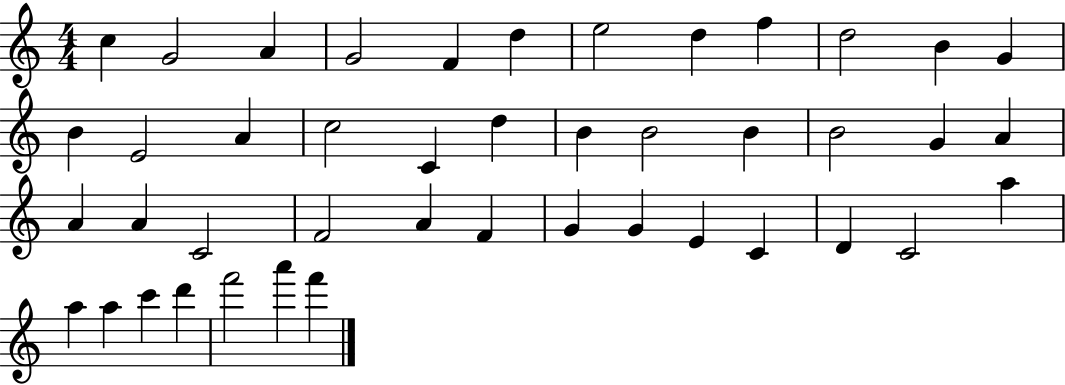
X:1
T:
M:4/4
L:1/8
K:C
c2 G4 A2 | G4 F2 d2 | e4 d2 f2 | d4 B2 G2 |
B2 E4 A2 | c4 C2 d2 | B2 B4 B2 | B4 G2 A2 |
A2 A2 C4 | F4 A2 F2 | G2 G2 E2 C2 | D2 C4 a2 |
a2 a2 c'2 d'2 | f'4 a'2 f'2 |]